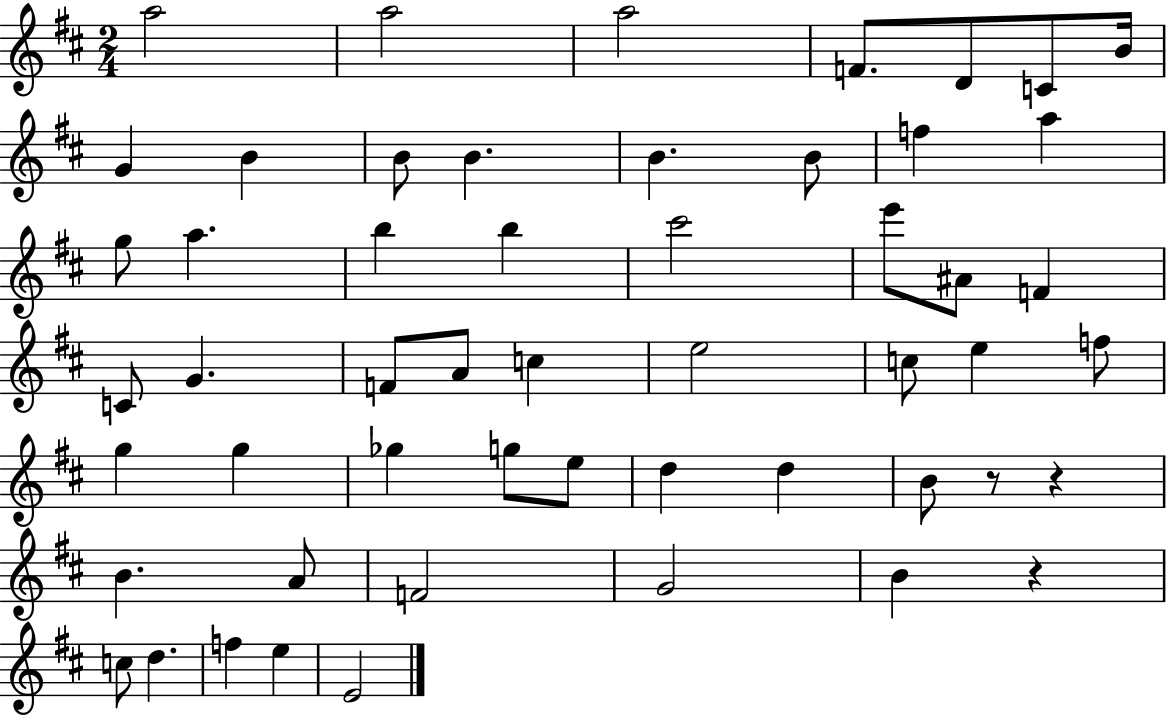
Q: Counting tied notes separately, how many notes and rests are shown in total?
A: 53